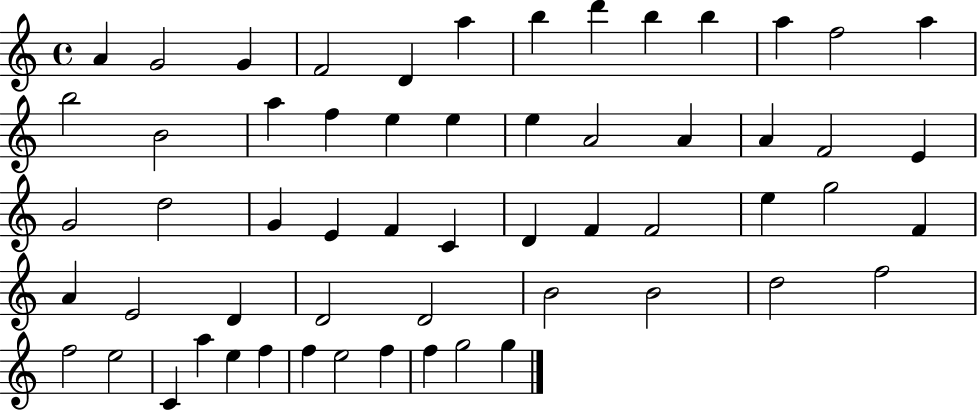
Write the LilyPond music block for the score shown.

{
  \clef treble
  \time 4/4
  \defaultTimeSignature
  \key c \major
  a'4 g'2 g'4 | f'2 d'4 a''4 | b''4 d'''4 b''4 b''4 | a''4 f''2 a''4 | \break b''2 b'2 | a''4 f''4 e''4 e''4 | e''4 a'2 a'4 | a'4 f'2 e'4 | \break g'2 d''2 | g'4 e'4 f'4 c'4 | d'4 f'4 f'2 | e''4 g''2 f'4 | \break a'4 e'2 d'4 | d'2 d'2 | b'2 b'2 | d''2 f''2 | \break f''2 e''2 | c'4 a''4 e''4 f''4 | f''4 e''2 f''4 | f''4 g''2 g''4 | \break \bar "|."
}